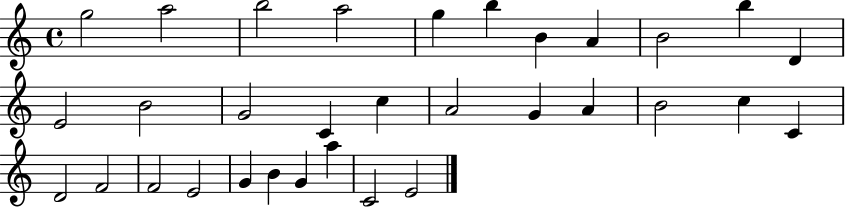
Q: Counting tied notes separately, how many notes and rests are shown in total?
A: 32